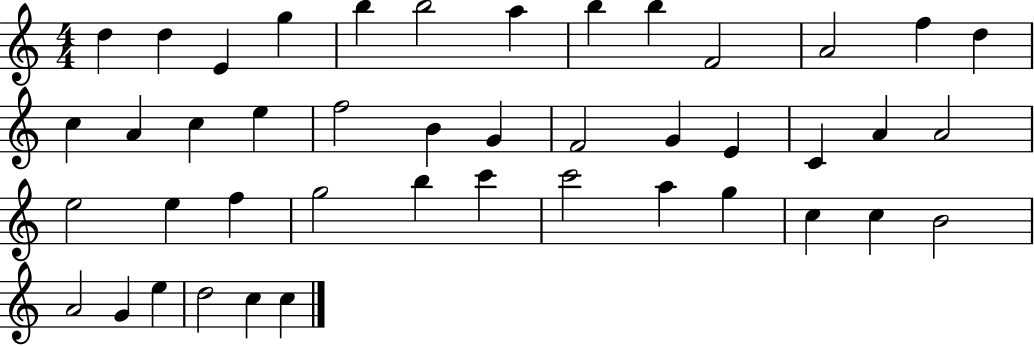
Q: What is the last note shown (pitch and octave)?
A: C5